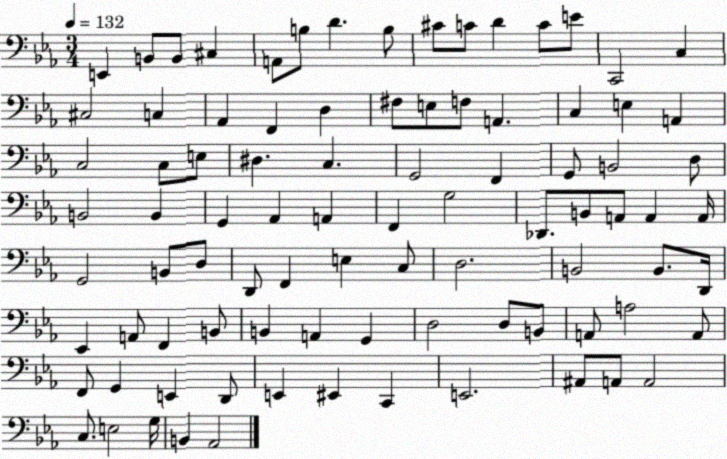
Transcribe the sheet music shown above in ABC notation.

X:1
T:
M:3/4
L:1/8
Q:1/4=132
K:Eb clef=bass
=E,,2 =B,, =B,, ^C,2 | =A,, =B, D3 =B, | ^C =C D2 =C =E | C,,4 C,2 |
^C,4 =C,2 | A,,2 F,,2 D,2 | ^F, =E, =F, =A,,3 | C,2 =E,2 =A,,2 |
C,4 C, =E, | ^D,3 C,3 | G,,4 F,,2 | G,, =B,,4 D, |
=B,,4 =B,,2 | G,,2 A,,2 =A,,2 | F,,2 G,4 | _D,,3/2 =B,, =A,, =A,,2 =A,,/2 |
G,,4 =B,, D, | D,, F,,2 =E,2 C, | D,6 | =B,,4 =B,,3/2 D,,/2 |
E,,2 =A,, F,,2 =B,, | =B,,2 =A,,2 G,,2 | D,4 D, =B,, | =A,, =A,4 =A,, |
F,, G,,2 =E,,2 D,, | =E,,2 ^E,,2 C,,2 | =E,,6 | ^A,, =A,, =A,,4 |
C,3/2 =E,4 G,/2 | =B,,2 A,,4 |]